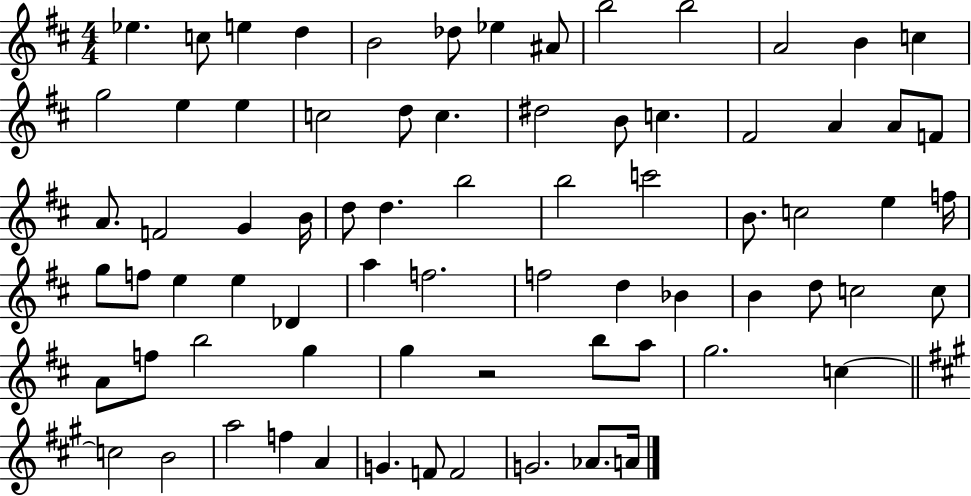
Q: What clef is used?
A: treble